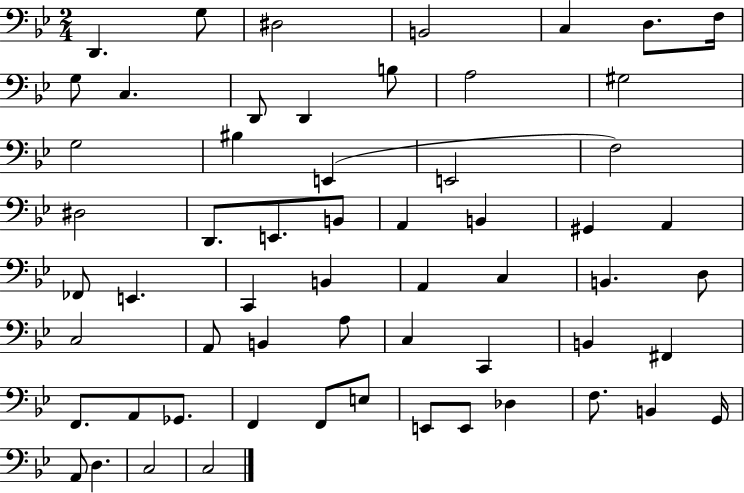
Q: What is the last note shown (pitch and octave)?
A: C3